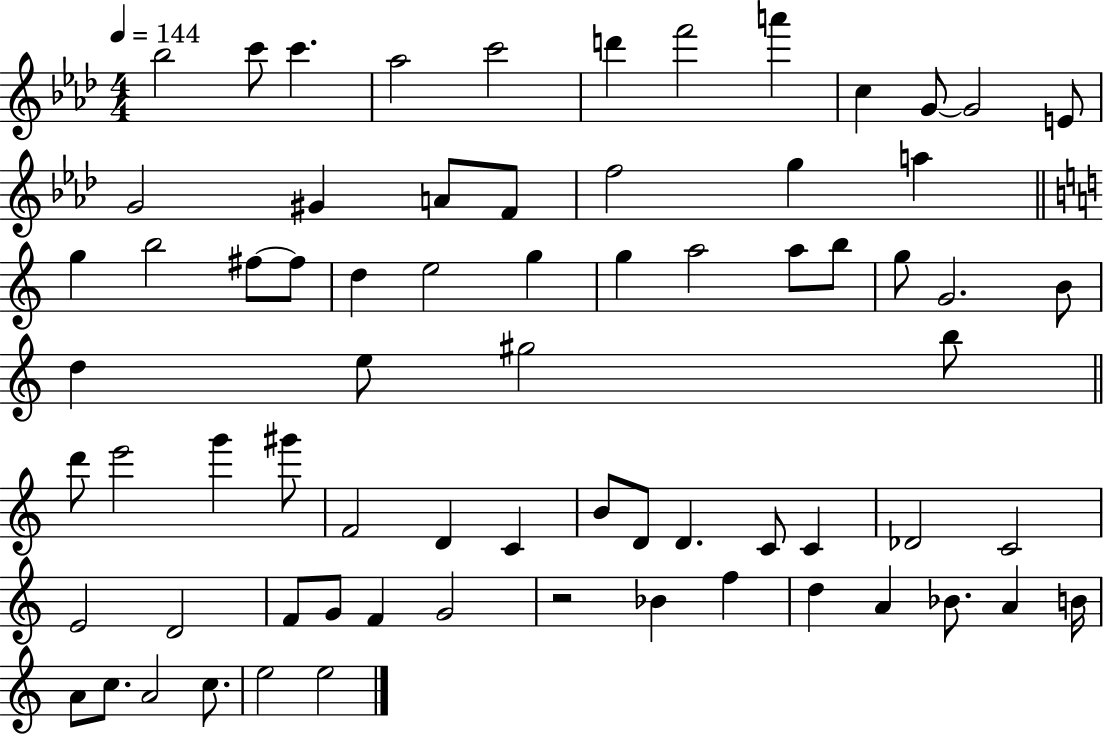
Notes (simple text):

Bb5/h C6/e C6/q. Ab5/h C6/h D6/q F6/h A6/q C5/q G4/e G4/h E4/e G4/h G#4/q A4/e F4/e F5/h G5/q A5/q G5/q B5/h F#5/e F#5/e D5/q E5/h G5/q G5/q A5/h A5/e B5/e G5/e G4/h. B4/e D5/q E5/e G#5/h B5/e D6/e E6/h G6/q G#6/e F4/h D4/q C4/q B4/e D4/e D4/q. C4/e C4/q Db4/h C4/h E4/h D4/h F4/e G4/e F4/q G4/h R/h Bb4/q F5/q D5/q A4/q Bb4/e. A4/q B4/s A4/e C5/e. A4/h C5/e. E5/h E5/h